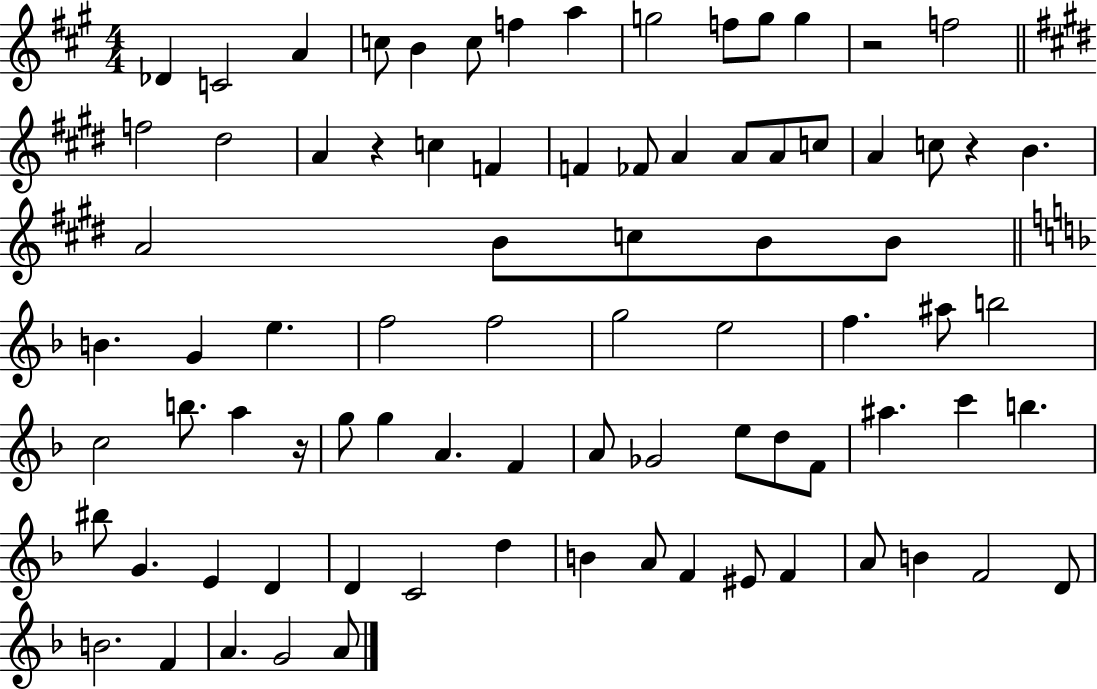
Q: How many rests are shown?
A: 4